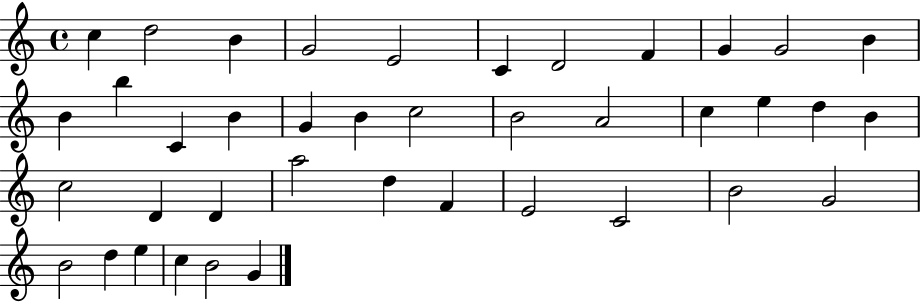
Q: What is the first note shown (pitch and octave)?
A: C5